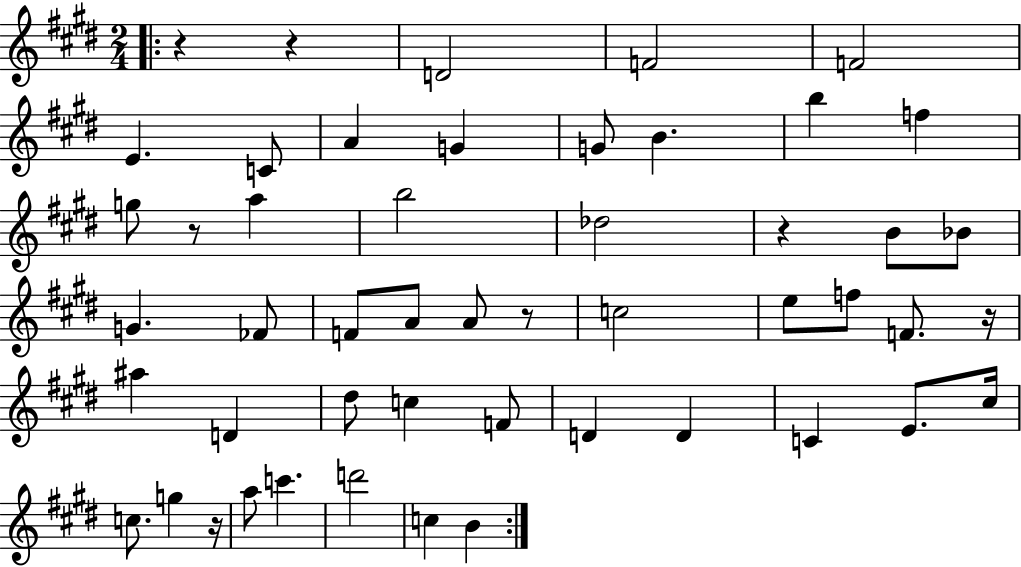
R/q R/q D4/h F4/h F4/h E4/q. C4/e A4/q G4/q G4/e B4/q. B5/q F5/q G5/e R/e A5/q B5/h Db5/h R/q B4/e Bb4/e G4/q. Fb4/e F4/e A4/e A4/e R/e C5/h E5/e F5/e F4/e. R/s A#5/q D4/q D#5/e C5/q F4/e D4/q D4/q C4/q E4/e. C#5/s C5/e. G5/q R/s A5/e C6/q. D6/h C5/q B4/q